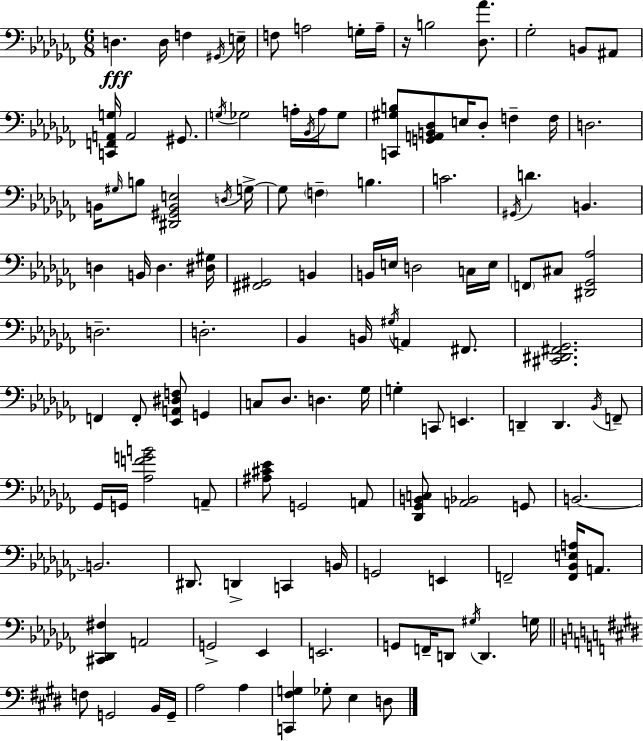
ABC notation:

X:1
T:
M:6/8
L:1/8
K:Abm clef=bass
!fff!=D,3 =D,/2 =F,2 {/^G,,/2} !tenuto!=E,/2 | =F, =A,4 .=G,/2 !tenuto!=A,/2 | z/2 =B,4 [D,A]3/2 | .G,4 =B,, ^A,, |
[=C,,=F,,=A,,=G,]/2 =A,,4 ^G,,3/2 | {/=G,/2} _G,4 .=A,/2 {/B,,/2} =A,/2 _G, | [=C,,^G,=B,] [=G,,=A,,=B,,D,] =E,/2 .D, !tenuto!=F,2 =F,/2 | =D,6 |
=B,,/2 {^G,/2} =B, [^D,,^G,,=B,,=E,]4 {/=D,/2} !accent!=G,/2- | =G, !tenuto!=F,2 =B,3 | =C6 | {/^G,,/2} =D3 =B,,3 |
=D,2 =B,,/2 =D,3 [^D,^G,]/2 | [^F,,^G,,]4 =B,,2 | =B,,/2 =E,/2 =D,4 =C,/2 =E,/2 | =F,, ^C, [^D,,G,,A,]4 |
!tenuto!=D,6 | .=D,6 | B,,2 =B,,/2 {/^G,/2} =A,,2 ^F,,3/2 | [^C,,^D,,^F,,G,,]6 |
=F,,2 .=F,, [E,,=A,,^D,=F,] =G,,2 | =C, D,3/2 =D,3 G,/2 | .=G,2 =C,, =E,,3 | !tenuto!=D,,2 =D,,3 {/B,,/2} !tenuto!=F,, |
G,,/2 =G,,/2 [A,=F=G=B]4 !tenuto!=A,, | [^A,^CE] =G,,4 =A,, | [D,,G,,=B,,=C,] [=A,,_B,,]4 =G,, | =B,,6- |
=B,,6 | ^D,,3/2 !accent!=D,,2 =C,,2 =B,,/2 | =G,,4 =E,,2 | !tenuto!=F,,4 [=F,,B,,=E,=A,]/2 =A,,3/2 |
[^C,,D,,^F,]2 =A,,4 | !accent!=G,,4 E,,2 | =E,,6 | =G,, !tenuto!=F,,/2 =D,, {/^G,/2} =D,,3 =G,/2 ||
K:E clef=bass
=F, =G,,4 B,,/2 !tenuto!=G,,/2 | A,4 A,2 | [=C,,F,=G,]2 ._G, E,2 =D, |]